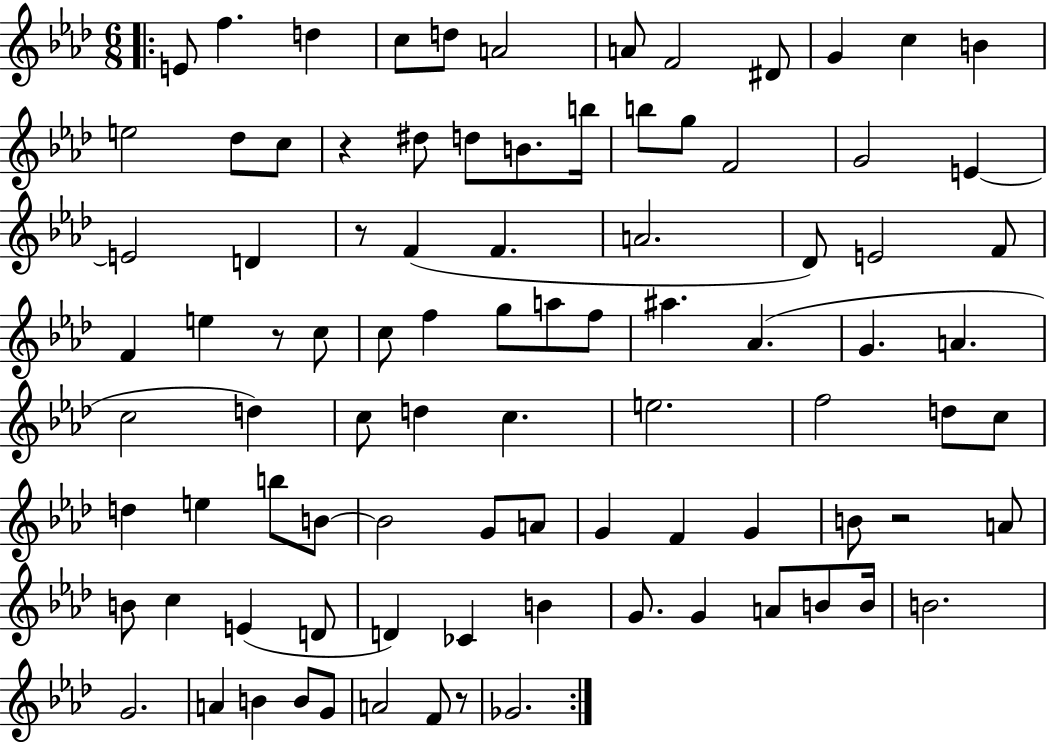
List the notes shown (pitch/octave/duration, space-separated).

E4/e F5/q. D5/q C5/e D5/e A4/h A4/e F4/h D#4/e G4/q C5/q B4/q E5/h Db5/e C5/e R/q D#5/e D5/e B4/e. B5/s B5/e G5/e F4/h G4/h E4/q E4/h D4/q R/e F4/q F4/q. A4/h. Db4/e E4/h F4/e F4/q E5/q R/e C5/e C5/e F5/q G5/e A5/e F5/e A#5/q. Ab4/q. G4/q. A4/q. C5/h D5/q C5/e D5/q C5/q. E5/h. F5/h D5/e C5/e D5/q E5/q B5/e B4/e B4/h G4/e A4/e G4/q F4/q G4/q B4/e R/h A4/e B4/e C5/q E4/q D4/e D4/q Cb4/q B4/q G4/e. G4/q A4/e B4/e B4/s B4/h. G4/h. A4/q B4/q B4/e G4/e A4/h F4/e R/e Gb4/h.